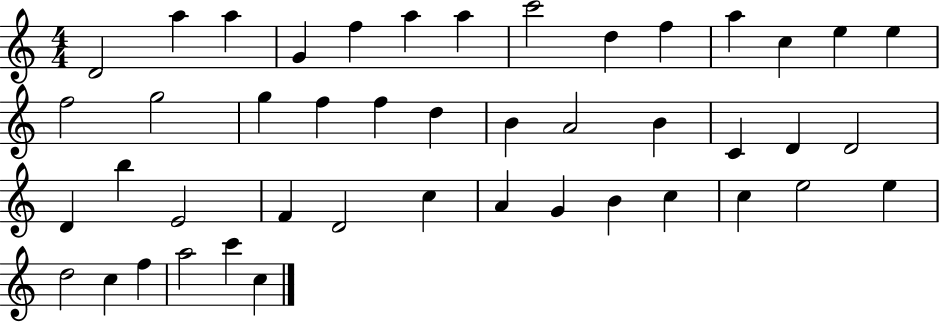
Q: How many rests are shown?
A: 0